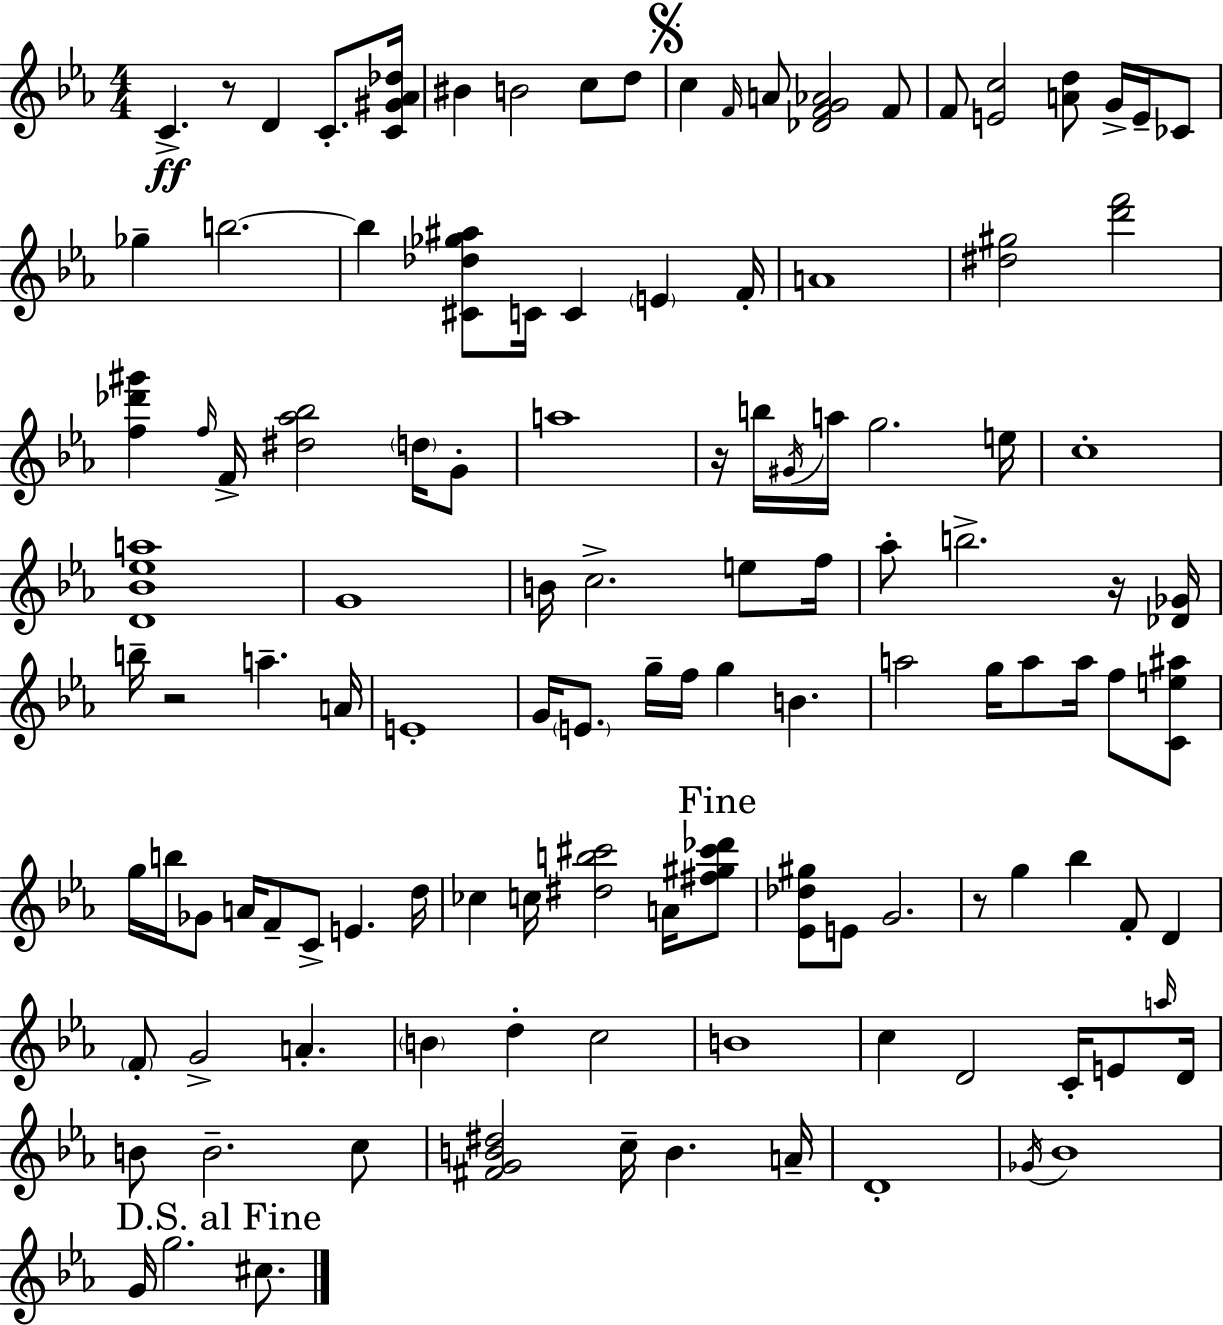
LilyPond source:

{
  \clef treble
  \numericTimeSignature
  \time 4/4
  \key ees \major
  c'4.->\ff r8 d'4 c'8.-. <c' gis' aes' des''>16 | bis'4 b'2 c''8 d''8 | \mark \markup { \musicglyph "scripts.segno" } c''4 \grace { f'16 } a'8 <des' f' g' aes'>2 f'8 | f'8 <e' c''>2 <a' d''>8 g'16-> e'16-- ces'8 | \break ges''4-- b''2.~ | b''4 <cis' des'' ges'' ais''>8 c'16 c'4 \parenthesize e'4 f'16-. | a'1 | <dis'' gis''>2 <d''' f'''>2 | \break <f'' des''' gis'''>4 \grace { f''16 } f'16-> <dis'' aes'' bes''>2 \parenthesize d''16 g'8-. | a''1 | r16 b''16 \acciaccatura { gis'16 } a''16 g''2. e''16 | c''1-. | \break <d' bes' ees'' a''>1 | g'1 | b'16 c''2.-> e''8 f''16 | aes''8-. b''2.-> r16 <des' ges'>16 | \break b''16-- r2 a''4.-- a'16 | e'1-. | g'16 \parenthesize e'8. g''16-- f''16 g''4 b'4. | a''2 g''16 a''8 a''16 f''8 <c' e'' ais''>8 | \break g''16 b''16 ges'8 a'16 f'8-- c'8-> e'4. d''16 | ces''4 c''16 <dis'' b'' cis'''>2 a'16 <fis'' gis'' cis''' des'''>8 | \once \override Score.RehearsalMark.break-visibility = #begin-of-line-invisible \once \override Score.RehearsalMark.self-alignment-X = #RIGHT \mark "Fine" <ees' des'' gis''>8 e'8 g'2. | r8 g''4 bes''4 f'8-. d'4 | \break \parenthesize f'8-. g'2-> a'4.-. | \parenthesize b'4 d''4-. c''2 | b'1 | c''4 d'2 c'16-. e'8 \grace { a''16 } d'16 | \break b'8 b'2.-- c''8 | <fis' g' b' dis''>2 c''16-- b'4. a'16-- | d'1-. | \acciaccatura { ges'16 } bes'1 | \break g'16 g''2. cis''8. | \once \override Score.RehearsalMark.break-visibility = #begin-of-line-invisible \once \override Score.RehearsalMark.self-alignment-X = #RIGHT \mark "D.S. al Fine" \bar "|."
}